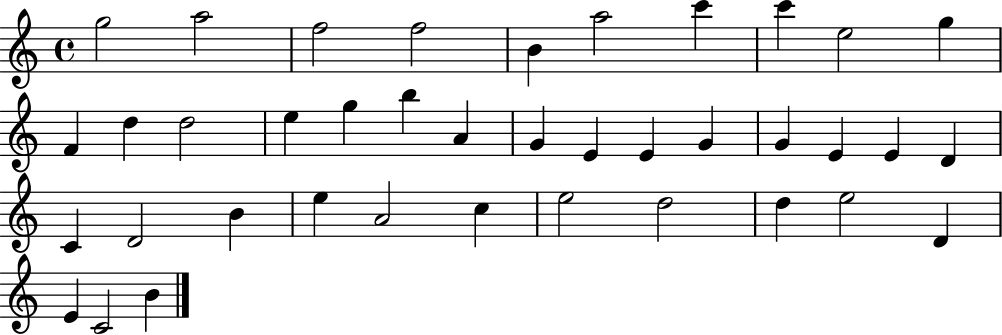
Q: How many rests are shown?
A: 0